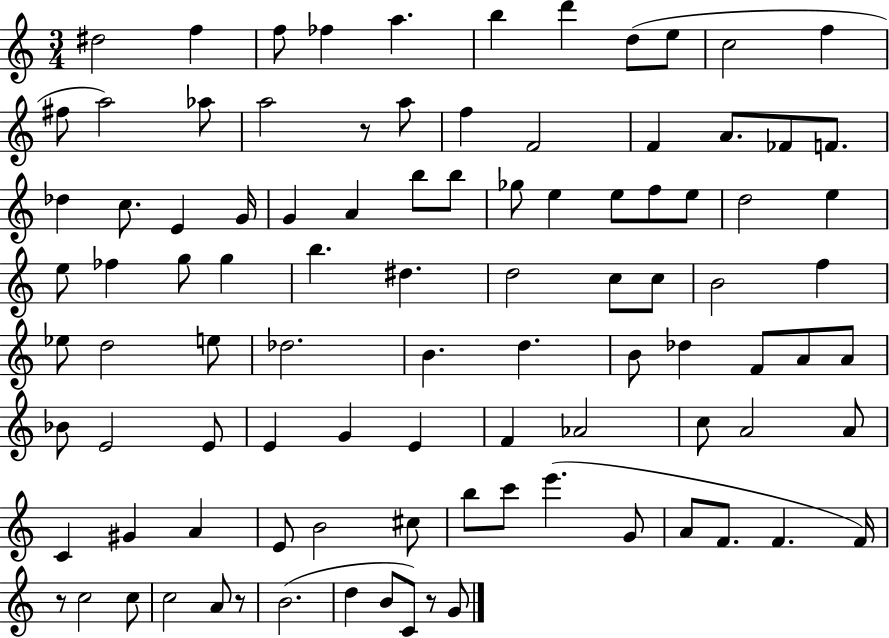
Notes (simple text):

D#5/h F5/q F5/e Fb5/q A5/q. B5/q D6/q D5/e E5/e C5/h F5/q F#5/e A5/h Ab5/e A5/h R/e A5/e F5/q F4/h F4/q A4/e. Fb4/e F4/e. Db5/q C5/e. E4/q G4/s G4/q A4/q B5/e B5/e Gb5/e E5/q E5/e F5/e E5/e D5/h E5/q E5/e Fb5/q G5/e G5/q B5/q. D#5/q. D5/h C5/e C5/e B4/h F5/q Eb5/e D5/h E5/e Db5/h. B4/q. D5/q. B4/e Db5/q F4/e A4/e A4/e Bb4/e E4/h E4/e E4/q G4/q E4/q F4/q Ab4/h C5/e A4/h A4/e C4/q G#4/q A4/q E4/e B4/h C#5/e B5/e C6/e E6/q. G4/e A4/e F4/e. F4/q. F4/s R/e C5/h C5/e C5/h A4/e R/e B4/h. D5/q B4/e C4/e R/e G4/e